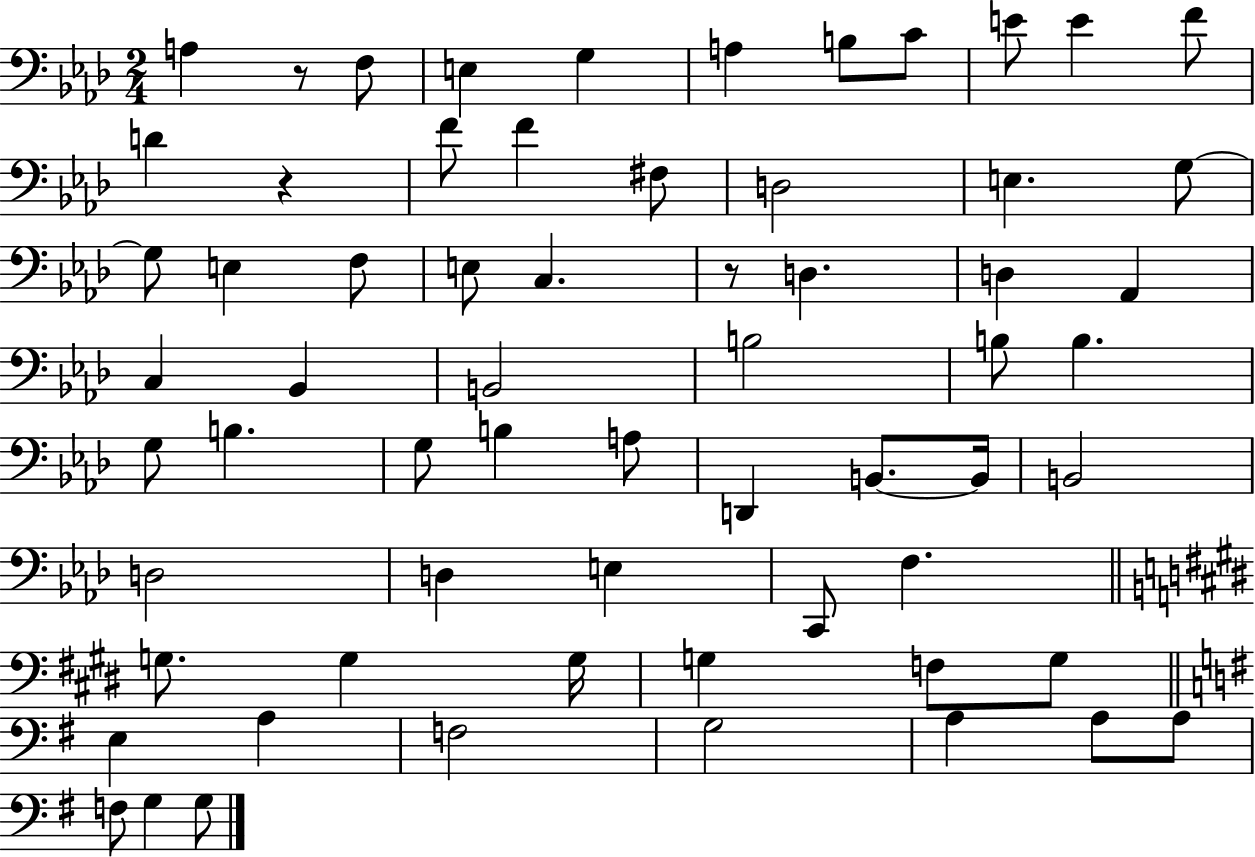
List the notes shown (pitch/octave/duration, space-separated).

A3/q R/e F3/e E3/q G3/q A3/q B3/e C4/e E4/e E4/q F4/e D4/q R/q F4/e F4/q F#3/e D3/h E3/q. G3/e G3/e E3/q F3/e E3/e C3/q. R/e D3/q. D3/q Ab2/q C3/q Bb2/q B2/h B3/h B3/e B3/q. G3/e B3/q. G3/e B3/q A3/e D2/q B2/e. B2/s B2/h D3/h D3/q E3/q C2/e F3/q. G3/e. G3/q G3/s G3/q F3/e G3/e E3/q A3/q F3/h G3/h A3/q A3/e A3/e F3/e G3/q G3/e